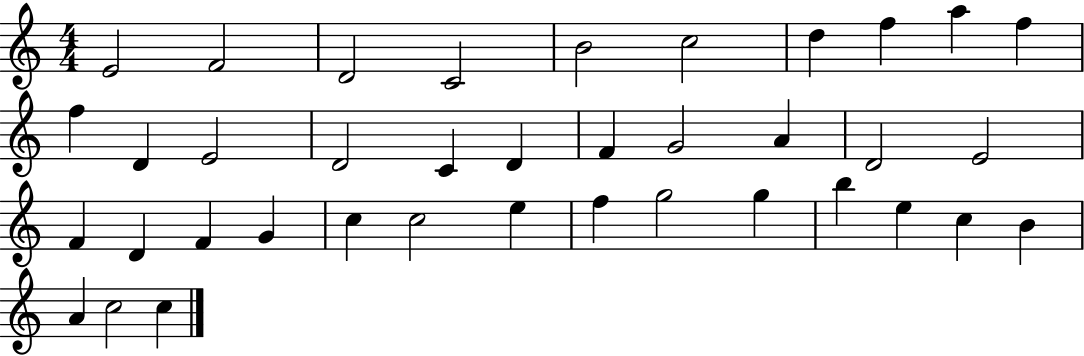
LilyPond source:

{
  \clef treble
  \numericTimeSignature
  \time 4/4
  \key c \major
  e'2 f'2 | d'2 c'2 | b'2 c''2 | d''4 f''4 a''4 f''4 | \break f''4 d'4 e'2 | d'2 c'4 d'4 | f'4 g'2 a'4 | d'2 e'2 | \break f'4 d'4 f'4 g'4 | c''4 c''2 e''4 | f''4 g''2 g''4 | b''4 e''4 c''4 b'4 | \break a'4 c''2 c''4 | \bar "|."
}